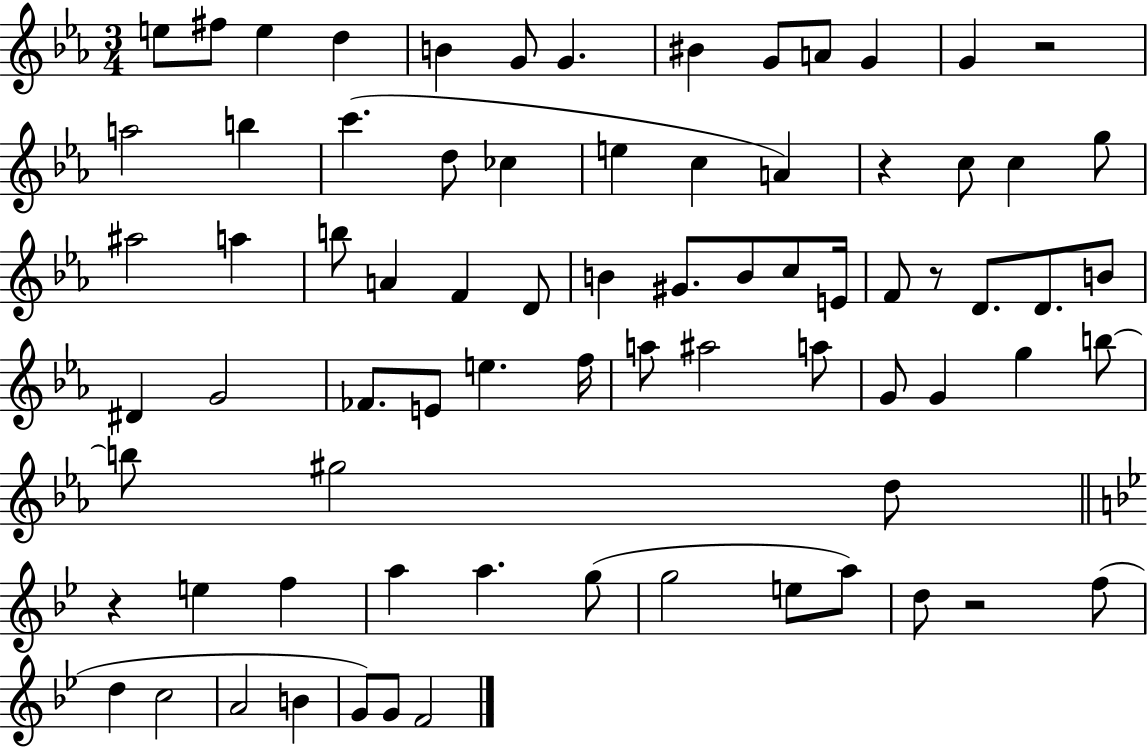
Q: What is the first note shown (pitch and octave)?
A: E5